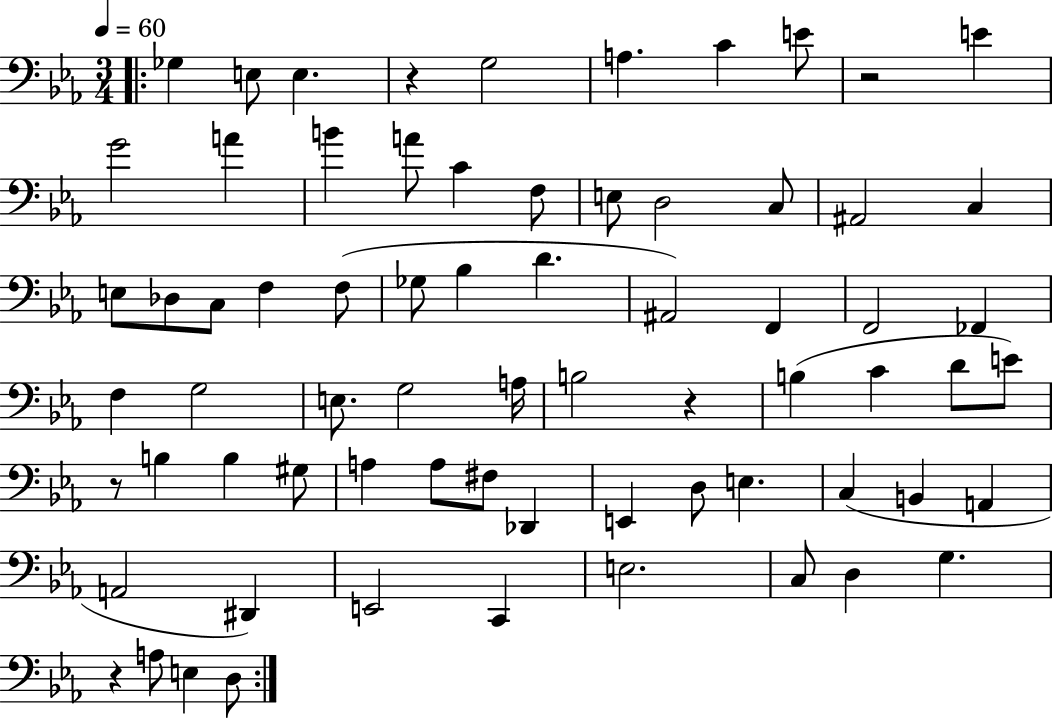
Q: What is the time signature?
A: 3/4